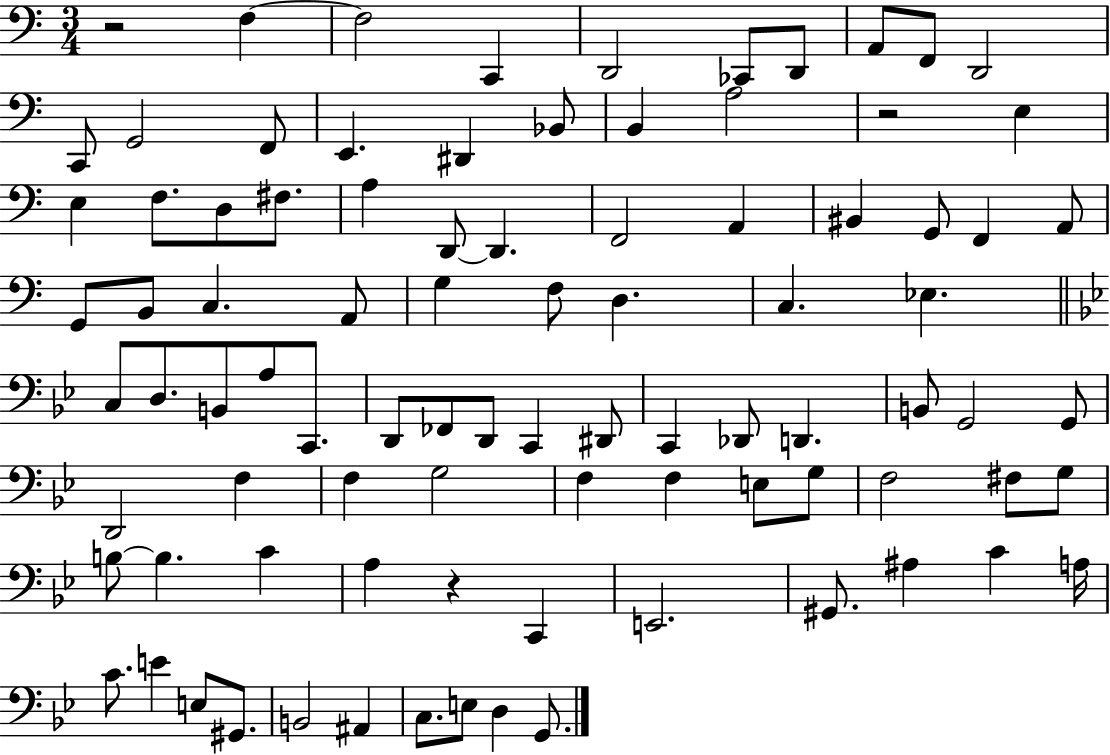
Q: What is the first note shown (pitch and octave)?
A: F3